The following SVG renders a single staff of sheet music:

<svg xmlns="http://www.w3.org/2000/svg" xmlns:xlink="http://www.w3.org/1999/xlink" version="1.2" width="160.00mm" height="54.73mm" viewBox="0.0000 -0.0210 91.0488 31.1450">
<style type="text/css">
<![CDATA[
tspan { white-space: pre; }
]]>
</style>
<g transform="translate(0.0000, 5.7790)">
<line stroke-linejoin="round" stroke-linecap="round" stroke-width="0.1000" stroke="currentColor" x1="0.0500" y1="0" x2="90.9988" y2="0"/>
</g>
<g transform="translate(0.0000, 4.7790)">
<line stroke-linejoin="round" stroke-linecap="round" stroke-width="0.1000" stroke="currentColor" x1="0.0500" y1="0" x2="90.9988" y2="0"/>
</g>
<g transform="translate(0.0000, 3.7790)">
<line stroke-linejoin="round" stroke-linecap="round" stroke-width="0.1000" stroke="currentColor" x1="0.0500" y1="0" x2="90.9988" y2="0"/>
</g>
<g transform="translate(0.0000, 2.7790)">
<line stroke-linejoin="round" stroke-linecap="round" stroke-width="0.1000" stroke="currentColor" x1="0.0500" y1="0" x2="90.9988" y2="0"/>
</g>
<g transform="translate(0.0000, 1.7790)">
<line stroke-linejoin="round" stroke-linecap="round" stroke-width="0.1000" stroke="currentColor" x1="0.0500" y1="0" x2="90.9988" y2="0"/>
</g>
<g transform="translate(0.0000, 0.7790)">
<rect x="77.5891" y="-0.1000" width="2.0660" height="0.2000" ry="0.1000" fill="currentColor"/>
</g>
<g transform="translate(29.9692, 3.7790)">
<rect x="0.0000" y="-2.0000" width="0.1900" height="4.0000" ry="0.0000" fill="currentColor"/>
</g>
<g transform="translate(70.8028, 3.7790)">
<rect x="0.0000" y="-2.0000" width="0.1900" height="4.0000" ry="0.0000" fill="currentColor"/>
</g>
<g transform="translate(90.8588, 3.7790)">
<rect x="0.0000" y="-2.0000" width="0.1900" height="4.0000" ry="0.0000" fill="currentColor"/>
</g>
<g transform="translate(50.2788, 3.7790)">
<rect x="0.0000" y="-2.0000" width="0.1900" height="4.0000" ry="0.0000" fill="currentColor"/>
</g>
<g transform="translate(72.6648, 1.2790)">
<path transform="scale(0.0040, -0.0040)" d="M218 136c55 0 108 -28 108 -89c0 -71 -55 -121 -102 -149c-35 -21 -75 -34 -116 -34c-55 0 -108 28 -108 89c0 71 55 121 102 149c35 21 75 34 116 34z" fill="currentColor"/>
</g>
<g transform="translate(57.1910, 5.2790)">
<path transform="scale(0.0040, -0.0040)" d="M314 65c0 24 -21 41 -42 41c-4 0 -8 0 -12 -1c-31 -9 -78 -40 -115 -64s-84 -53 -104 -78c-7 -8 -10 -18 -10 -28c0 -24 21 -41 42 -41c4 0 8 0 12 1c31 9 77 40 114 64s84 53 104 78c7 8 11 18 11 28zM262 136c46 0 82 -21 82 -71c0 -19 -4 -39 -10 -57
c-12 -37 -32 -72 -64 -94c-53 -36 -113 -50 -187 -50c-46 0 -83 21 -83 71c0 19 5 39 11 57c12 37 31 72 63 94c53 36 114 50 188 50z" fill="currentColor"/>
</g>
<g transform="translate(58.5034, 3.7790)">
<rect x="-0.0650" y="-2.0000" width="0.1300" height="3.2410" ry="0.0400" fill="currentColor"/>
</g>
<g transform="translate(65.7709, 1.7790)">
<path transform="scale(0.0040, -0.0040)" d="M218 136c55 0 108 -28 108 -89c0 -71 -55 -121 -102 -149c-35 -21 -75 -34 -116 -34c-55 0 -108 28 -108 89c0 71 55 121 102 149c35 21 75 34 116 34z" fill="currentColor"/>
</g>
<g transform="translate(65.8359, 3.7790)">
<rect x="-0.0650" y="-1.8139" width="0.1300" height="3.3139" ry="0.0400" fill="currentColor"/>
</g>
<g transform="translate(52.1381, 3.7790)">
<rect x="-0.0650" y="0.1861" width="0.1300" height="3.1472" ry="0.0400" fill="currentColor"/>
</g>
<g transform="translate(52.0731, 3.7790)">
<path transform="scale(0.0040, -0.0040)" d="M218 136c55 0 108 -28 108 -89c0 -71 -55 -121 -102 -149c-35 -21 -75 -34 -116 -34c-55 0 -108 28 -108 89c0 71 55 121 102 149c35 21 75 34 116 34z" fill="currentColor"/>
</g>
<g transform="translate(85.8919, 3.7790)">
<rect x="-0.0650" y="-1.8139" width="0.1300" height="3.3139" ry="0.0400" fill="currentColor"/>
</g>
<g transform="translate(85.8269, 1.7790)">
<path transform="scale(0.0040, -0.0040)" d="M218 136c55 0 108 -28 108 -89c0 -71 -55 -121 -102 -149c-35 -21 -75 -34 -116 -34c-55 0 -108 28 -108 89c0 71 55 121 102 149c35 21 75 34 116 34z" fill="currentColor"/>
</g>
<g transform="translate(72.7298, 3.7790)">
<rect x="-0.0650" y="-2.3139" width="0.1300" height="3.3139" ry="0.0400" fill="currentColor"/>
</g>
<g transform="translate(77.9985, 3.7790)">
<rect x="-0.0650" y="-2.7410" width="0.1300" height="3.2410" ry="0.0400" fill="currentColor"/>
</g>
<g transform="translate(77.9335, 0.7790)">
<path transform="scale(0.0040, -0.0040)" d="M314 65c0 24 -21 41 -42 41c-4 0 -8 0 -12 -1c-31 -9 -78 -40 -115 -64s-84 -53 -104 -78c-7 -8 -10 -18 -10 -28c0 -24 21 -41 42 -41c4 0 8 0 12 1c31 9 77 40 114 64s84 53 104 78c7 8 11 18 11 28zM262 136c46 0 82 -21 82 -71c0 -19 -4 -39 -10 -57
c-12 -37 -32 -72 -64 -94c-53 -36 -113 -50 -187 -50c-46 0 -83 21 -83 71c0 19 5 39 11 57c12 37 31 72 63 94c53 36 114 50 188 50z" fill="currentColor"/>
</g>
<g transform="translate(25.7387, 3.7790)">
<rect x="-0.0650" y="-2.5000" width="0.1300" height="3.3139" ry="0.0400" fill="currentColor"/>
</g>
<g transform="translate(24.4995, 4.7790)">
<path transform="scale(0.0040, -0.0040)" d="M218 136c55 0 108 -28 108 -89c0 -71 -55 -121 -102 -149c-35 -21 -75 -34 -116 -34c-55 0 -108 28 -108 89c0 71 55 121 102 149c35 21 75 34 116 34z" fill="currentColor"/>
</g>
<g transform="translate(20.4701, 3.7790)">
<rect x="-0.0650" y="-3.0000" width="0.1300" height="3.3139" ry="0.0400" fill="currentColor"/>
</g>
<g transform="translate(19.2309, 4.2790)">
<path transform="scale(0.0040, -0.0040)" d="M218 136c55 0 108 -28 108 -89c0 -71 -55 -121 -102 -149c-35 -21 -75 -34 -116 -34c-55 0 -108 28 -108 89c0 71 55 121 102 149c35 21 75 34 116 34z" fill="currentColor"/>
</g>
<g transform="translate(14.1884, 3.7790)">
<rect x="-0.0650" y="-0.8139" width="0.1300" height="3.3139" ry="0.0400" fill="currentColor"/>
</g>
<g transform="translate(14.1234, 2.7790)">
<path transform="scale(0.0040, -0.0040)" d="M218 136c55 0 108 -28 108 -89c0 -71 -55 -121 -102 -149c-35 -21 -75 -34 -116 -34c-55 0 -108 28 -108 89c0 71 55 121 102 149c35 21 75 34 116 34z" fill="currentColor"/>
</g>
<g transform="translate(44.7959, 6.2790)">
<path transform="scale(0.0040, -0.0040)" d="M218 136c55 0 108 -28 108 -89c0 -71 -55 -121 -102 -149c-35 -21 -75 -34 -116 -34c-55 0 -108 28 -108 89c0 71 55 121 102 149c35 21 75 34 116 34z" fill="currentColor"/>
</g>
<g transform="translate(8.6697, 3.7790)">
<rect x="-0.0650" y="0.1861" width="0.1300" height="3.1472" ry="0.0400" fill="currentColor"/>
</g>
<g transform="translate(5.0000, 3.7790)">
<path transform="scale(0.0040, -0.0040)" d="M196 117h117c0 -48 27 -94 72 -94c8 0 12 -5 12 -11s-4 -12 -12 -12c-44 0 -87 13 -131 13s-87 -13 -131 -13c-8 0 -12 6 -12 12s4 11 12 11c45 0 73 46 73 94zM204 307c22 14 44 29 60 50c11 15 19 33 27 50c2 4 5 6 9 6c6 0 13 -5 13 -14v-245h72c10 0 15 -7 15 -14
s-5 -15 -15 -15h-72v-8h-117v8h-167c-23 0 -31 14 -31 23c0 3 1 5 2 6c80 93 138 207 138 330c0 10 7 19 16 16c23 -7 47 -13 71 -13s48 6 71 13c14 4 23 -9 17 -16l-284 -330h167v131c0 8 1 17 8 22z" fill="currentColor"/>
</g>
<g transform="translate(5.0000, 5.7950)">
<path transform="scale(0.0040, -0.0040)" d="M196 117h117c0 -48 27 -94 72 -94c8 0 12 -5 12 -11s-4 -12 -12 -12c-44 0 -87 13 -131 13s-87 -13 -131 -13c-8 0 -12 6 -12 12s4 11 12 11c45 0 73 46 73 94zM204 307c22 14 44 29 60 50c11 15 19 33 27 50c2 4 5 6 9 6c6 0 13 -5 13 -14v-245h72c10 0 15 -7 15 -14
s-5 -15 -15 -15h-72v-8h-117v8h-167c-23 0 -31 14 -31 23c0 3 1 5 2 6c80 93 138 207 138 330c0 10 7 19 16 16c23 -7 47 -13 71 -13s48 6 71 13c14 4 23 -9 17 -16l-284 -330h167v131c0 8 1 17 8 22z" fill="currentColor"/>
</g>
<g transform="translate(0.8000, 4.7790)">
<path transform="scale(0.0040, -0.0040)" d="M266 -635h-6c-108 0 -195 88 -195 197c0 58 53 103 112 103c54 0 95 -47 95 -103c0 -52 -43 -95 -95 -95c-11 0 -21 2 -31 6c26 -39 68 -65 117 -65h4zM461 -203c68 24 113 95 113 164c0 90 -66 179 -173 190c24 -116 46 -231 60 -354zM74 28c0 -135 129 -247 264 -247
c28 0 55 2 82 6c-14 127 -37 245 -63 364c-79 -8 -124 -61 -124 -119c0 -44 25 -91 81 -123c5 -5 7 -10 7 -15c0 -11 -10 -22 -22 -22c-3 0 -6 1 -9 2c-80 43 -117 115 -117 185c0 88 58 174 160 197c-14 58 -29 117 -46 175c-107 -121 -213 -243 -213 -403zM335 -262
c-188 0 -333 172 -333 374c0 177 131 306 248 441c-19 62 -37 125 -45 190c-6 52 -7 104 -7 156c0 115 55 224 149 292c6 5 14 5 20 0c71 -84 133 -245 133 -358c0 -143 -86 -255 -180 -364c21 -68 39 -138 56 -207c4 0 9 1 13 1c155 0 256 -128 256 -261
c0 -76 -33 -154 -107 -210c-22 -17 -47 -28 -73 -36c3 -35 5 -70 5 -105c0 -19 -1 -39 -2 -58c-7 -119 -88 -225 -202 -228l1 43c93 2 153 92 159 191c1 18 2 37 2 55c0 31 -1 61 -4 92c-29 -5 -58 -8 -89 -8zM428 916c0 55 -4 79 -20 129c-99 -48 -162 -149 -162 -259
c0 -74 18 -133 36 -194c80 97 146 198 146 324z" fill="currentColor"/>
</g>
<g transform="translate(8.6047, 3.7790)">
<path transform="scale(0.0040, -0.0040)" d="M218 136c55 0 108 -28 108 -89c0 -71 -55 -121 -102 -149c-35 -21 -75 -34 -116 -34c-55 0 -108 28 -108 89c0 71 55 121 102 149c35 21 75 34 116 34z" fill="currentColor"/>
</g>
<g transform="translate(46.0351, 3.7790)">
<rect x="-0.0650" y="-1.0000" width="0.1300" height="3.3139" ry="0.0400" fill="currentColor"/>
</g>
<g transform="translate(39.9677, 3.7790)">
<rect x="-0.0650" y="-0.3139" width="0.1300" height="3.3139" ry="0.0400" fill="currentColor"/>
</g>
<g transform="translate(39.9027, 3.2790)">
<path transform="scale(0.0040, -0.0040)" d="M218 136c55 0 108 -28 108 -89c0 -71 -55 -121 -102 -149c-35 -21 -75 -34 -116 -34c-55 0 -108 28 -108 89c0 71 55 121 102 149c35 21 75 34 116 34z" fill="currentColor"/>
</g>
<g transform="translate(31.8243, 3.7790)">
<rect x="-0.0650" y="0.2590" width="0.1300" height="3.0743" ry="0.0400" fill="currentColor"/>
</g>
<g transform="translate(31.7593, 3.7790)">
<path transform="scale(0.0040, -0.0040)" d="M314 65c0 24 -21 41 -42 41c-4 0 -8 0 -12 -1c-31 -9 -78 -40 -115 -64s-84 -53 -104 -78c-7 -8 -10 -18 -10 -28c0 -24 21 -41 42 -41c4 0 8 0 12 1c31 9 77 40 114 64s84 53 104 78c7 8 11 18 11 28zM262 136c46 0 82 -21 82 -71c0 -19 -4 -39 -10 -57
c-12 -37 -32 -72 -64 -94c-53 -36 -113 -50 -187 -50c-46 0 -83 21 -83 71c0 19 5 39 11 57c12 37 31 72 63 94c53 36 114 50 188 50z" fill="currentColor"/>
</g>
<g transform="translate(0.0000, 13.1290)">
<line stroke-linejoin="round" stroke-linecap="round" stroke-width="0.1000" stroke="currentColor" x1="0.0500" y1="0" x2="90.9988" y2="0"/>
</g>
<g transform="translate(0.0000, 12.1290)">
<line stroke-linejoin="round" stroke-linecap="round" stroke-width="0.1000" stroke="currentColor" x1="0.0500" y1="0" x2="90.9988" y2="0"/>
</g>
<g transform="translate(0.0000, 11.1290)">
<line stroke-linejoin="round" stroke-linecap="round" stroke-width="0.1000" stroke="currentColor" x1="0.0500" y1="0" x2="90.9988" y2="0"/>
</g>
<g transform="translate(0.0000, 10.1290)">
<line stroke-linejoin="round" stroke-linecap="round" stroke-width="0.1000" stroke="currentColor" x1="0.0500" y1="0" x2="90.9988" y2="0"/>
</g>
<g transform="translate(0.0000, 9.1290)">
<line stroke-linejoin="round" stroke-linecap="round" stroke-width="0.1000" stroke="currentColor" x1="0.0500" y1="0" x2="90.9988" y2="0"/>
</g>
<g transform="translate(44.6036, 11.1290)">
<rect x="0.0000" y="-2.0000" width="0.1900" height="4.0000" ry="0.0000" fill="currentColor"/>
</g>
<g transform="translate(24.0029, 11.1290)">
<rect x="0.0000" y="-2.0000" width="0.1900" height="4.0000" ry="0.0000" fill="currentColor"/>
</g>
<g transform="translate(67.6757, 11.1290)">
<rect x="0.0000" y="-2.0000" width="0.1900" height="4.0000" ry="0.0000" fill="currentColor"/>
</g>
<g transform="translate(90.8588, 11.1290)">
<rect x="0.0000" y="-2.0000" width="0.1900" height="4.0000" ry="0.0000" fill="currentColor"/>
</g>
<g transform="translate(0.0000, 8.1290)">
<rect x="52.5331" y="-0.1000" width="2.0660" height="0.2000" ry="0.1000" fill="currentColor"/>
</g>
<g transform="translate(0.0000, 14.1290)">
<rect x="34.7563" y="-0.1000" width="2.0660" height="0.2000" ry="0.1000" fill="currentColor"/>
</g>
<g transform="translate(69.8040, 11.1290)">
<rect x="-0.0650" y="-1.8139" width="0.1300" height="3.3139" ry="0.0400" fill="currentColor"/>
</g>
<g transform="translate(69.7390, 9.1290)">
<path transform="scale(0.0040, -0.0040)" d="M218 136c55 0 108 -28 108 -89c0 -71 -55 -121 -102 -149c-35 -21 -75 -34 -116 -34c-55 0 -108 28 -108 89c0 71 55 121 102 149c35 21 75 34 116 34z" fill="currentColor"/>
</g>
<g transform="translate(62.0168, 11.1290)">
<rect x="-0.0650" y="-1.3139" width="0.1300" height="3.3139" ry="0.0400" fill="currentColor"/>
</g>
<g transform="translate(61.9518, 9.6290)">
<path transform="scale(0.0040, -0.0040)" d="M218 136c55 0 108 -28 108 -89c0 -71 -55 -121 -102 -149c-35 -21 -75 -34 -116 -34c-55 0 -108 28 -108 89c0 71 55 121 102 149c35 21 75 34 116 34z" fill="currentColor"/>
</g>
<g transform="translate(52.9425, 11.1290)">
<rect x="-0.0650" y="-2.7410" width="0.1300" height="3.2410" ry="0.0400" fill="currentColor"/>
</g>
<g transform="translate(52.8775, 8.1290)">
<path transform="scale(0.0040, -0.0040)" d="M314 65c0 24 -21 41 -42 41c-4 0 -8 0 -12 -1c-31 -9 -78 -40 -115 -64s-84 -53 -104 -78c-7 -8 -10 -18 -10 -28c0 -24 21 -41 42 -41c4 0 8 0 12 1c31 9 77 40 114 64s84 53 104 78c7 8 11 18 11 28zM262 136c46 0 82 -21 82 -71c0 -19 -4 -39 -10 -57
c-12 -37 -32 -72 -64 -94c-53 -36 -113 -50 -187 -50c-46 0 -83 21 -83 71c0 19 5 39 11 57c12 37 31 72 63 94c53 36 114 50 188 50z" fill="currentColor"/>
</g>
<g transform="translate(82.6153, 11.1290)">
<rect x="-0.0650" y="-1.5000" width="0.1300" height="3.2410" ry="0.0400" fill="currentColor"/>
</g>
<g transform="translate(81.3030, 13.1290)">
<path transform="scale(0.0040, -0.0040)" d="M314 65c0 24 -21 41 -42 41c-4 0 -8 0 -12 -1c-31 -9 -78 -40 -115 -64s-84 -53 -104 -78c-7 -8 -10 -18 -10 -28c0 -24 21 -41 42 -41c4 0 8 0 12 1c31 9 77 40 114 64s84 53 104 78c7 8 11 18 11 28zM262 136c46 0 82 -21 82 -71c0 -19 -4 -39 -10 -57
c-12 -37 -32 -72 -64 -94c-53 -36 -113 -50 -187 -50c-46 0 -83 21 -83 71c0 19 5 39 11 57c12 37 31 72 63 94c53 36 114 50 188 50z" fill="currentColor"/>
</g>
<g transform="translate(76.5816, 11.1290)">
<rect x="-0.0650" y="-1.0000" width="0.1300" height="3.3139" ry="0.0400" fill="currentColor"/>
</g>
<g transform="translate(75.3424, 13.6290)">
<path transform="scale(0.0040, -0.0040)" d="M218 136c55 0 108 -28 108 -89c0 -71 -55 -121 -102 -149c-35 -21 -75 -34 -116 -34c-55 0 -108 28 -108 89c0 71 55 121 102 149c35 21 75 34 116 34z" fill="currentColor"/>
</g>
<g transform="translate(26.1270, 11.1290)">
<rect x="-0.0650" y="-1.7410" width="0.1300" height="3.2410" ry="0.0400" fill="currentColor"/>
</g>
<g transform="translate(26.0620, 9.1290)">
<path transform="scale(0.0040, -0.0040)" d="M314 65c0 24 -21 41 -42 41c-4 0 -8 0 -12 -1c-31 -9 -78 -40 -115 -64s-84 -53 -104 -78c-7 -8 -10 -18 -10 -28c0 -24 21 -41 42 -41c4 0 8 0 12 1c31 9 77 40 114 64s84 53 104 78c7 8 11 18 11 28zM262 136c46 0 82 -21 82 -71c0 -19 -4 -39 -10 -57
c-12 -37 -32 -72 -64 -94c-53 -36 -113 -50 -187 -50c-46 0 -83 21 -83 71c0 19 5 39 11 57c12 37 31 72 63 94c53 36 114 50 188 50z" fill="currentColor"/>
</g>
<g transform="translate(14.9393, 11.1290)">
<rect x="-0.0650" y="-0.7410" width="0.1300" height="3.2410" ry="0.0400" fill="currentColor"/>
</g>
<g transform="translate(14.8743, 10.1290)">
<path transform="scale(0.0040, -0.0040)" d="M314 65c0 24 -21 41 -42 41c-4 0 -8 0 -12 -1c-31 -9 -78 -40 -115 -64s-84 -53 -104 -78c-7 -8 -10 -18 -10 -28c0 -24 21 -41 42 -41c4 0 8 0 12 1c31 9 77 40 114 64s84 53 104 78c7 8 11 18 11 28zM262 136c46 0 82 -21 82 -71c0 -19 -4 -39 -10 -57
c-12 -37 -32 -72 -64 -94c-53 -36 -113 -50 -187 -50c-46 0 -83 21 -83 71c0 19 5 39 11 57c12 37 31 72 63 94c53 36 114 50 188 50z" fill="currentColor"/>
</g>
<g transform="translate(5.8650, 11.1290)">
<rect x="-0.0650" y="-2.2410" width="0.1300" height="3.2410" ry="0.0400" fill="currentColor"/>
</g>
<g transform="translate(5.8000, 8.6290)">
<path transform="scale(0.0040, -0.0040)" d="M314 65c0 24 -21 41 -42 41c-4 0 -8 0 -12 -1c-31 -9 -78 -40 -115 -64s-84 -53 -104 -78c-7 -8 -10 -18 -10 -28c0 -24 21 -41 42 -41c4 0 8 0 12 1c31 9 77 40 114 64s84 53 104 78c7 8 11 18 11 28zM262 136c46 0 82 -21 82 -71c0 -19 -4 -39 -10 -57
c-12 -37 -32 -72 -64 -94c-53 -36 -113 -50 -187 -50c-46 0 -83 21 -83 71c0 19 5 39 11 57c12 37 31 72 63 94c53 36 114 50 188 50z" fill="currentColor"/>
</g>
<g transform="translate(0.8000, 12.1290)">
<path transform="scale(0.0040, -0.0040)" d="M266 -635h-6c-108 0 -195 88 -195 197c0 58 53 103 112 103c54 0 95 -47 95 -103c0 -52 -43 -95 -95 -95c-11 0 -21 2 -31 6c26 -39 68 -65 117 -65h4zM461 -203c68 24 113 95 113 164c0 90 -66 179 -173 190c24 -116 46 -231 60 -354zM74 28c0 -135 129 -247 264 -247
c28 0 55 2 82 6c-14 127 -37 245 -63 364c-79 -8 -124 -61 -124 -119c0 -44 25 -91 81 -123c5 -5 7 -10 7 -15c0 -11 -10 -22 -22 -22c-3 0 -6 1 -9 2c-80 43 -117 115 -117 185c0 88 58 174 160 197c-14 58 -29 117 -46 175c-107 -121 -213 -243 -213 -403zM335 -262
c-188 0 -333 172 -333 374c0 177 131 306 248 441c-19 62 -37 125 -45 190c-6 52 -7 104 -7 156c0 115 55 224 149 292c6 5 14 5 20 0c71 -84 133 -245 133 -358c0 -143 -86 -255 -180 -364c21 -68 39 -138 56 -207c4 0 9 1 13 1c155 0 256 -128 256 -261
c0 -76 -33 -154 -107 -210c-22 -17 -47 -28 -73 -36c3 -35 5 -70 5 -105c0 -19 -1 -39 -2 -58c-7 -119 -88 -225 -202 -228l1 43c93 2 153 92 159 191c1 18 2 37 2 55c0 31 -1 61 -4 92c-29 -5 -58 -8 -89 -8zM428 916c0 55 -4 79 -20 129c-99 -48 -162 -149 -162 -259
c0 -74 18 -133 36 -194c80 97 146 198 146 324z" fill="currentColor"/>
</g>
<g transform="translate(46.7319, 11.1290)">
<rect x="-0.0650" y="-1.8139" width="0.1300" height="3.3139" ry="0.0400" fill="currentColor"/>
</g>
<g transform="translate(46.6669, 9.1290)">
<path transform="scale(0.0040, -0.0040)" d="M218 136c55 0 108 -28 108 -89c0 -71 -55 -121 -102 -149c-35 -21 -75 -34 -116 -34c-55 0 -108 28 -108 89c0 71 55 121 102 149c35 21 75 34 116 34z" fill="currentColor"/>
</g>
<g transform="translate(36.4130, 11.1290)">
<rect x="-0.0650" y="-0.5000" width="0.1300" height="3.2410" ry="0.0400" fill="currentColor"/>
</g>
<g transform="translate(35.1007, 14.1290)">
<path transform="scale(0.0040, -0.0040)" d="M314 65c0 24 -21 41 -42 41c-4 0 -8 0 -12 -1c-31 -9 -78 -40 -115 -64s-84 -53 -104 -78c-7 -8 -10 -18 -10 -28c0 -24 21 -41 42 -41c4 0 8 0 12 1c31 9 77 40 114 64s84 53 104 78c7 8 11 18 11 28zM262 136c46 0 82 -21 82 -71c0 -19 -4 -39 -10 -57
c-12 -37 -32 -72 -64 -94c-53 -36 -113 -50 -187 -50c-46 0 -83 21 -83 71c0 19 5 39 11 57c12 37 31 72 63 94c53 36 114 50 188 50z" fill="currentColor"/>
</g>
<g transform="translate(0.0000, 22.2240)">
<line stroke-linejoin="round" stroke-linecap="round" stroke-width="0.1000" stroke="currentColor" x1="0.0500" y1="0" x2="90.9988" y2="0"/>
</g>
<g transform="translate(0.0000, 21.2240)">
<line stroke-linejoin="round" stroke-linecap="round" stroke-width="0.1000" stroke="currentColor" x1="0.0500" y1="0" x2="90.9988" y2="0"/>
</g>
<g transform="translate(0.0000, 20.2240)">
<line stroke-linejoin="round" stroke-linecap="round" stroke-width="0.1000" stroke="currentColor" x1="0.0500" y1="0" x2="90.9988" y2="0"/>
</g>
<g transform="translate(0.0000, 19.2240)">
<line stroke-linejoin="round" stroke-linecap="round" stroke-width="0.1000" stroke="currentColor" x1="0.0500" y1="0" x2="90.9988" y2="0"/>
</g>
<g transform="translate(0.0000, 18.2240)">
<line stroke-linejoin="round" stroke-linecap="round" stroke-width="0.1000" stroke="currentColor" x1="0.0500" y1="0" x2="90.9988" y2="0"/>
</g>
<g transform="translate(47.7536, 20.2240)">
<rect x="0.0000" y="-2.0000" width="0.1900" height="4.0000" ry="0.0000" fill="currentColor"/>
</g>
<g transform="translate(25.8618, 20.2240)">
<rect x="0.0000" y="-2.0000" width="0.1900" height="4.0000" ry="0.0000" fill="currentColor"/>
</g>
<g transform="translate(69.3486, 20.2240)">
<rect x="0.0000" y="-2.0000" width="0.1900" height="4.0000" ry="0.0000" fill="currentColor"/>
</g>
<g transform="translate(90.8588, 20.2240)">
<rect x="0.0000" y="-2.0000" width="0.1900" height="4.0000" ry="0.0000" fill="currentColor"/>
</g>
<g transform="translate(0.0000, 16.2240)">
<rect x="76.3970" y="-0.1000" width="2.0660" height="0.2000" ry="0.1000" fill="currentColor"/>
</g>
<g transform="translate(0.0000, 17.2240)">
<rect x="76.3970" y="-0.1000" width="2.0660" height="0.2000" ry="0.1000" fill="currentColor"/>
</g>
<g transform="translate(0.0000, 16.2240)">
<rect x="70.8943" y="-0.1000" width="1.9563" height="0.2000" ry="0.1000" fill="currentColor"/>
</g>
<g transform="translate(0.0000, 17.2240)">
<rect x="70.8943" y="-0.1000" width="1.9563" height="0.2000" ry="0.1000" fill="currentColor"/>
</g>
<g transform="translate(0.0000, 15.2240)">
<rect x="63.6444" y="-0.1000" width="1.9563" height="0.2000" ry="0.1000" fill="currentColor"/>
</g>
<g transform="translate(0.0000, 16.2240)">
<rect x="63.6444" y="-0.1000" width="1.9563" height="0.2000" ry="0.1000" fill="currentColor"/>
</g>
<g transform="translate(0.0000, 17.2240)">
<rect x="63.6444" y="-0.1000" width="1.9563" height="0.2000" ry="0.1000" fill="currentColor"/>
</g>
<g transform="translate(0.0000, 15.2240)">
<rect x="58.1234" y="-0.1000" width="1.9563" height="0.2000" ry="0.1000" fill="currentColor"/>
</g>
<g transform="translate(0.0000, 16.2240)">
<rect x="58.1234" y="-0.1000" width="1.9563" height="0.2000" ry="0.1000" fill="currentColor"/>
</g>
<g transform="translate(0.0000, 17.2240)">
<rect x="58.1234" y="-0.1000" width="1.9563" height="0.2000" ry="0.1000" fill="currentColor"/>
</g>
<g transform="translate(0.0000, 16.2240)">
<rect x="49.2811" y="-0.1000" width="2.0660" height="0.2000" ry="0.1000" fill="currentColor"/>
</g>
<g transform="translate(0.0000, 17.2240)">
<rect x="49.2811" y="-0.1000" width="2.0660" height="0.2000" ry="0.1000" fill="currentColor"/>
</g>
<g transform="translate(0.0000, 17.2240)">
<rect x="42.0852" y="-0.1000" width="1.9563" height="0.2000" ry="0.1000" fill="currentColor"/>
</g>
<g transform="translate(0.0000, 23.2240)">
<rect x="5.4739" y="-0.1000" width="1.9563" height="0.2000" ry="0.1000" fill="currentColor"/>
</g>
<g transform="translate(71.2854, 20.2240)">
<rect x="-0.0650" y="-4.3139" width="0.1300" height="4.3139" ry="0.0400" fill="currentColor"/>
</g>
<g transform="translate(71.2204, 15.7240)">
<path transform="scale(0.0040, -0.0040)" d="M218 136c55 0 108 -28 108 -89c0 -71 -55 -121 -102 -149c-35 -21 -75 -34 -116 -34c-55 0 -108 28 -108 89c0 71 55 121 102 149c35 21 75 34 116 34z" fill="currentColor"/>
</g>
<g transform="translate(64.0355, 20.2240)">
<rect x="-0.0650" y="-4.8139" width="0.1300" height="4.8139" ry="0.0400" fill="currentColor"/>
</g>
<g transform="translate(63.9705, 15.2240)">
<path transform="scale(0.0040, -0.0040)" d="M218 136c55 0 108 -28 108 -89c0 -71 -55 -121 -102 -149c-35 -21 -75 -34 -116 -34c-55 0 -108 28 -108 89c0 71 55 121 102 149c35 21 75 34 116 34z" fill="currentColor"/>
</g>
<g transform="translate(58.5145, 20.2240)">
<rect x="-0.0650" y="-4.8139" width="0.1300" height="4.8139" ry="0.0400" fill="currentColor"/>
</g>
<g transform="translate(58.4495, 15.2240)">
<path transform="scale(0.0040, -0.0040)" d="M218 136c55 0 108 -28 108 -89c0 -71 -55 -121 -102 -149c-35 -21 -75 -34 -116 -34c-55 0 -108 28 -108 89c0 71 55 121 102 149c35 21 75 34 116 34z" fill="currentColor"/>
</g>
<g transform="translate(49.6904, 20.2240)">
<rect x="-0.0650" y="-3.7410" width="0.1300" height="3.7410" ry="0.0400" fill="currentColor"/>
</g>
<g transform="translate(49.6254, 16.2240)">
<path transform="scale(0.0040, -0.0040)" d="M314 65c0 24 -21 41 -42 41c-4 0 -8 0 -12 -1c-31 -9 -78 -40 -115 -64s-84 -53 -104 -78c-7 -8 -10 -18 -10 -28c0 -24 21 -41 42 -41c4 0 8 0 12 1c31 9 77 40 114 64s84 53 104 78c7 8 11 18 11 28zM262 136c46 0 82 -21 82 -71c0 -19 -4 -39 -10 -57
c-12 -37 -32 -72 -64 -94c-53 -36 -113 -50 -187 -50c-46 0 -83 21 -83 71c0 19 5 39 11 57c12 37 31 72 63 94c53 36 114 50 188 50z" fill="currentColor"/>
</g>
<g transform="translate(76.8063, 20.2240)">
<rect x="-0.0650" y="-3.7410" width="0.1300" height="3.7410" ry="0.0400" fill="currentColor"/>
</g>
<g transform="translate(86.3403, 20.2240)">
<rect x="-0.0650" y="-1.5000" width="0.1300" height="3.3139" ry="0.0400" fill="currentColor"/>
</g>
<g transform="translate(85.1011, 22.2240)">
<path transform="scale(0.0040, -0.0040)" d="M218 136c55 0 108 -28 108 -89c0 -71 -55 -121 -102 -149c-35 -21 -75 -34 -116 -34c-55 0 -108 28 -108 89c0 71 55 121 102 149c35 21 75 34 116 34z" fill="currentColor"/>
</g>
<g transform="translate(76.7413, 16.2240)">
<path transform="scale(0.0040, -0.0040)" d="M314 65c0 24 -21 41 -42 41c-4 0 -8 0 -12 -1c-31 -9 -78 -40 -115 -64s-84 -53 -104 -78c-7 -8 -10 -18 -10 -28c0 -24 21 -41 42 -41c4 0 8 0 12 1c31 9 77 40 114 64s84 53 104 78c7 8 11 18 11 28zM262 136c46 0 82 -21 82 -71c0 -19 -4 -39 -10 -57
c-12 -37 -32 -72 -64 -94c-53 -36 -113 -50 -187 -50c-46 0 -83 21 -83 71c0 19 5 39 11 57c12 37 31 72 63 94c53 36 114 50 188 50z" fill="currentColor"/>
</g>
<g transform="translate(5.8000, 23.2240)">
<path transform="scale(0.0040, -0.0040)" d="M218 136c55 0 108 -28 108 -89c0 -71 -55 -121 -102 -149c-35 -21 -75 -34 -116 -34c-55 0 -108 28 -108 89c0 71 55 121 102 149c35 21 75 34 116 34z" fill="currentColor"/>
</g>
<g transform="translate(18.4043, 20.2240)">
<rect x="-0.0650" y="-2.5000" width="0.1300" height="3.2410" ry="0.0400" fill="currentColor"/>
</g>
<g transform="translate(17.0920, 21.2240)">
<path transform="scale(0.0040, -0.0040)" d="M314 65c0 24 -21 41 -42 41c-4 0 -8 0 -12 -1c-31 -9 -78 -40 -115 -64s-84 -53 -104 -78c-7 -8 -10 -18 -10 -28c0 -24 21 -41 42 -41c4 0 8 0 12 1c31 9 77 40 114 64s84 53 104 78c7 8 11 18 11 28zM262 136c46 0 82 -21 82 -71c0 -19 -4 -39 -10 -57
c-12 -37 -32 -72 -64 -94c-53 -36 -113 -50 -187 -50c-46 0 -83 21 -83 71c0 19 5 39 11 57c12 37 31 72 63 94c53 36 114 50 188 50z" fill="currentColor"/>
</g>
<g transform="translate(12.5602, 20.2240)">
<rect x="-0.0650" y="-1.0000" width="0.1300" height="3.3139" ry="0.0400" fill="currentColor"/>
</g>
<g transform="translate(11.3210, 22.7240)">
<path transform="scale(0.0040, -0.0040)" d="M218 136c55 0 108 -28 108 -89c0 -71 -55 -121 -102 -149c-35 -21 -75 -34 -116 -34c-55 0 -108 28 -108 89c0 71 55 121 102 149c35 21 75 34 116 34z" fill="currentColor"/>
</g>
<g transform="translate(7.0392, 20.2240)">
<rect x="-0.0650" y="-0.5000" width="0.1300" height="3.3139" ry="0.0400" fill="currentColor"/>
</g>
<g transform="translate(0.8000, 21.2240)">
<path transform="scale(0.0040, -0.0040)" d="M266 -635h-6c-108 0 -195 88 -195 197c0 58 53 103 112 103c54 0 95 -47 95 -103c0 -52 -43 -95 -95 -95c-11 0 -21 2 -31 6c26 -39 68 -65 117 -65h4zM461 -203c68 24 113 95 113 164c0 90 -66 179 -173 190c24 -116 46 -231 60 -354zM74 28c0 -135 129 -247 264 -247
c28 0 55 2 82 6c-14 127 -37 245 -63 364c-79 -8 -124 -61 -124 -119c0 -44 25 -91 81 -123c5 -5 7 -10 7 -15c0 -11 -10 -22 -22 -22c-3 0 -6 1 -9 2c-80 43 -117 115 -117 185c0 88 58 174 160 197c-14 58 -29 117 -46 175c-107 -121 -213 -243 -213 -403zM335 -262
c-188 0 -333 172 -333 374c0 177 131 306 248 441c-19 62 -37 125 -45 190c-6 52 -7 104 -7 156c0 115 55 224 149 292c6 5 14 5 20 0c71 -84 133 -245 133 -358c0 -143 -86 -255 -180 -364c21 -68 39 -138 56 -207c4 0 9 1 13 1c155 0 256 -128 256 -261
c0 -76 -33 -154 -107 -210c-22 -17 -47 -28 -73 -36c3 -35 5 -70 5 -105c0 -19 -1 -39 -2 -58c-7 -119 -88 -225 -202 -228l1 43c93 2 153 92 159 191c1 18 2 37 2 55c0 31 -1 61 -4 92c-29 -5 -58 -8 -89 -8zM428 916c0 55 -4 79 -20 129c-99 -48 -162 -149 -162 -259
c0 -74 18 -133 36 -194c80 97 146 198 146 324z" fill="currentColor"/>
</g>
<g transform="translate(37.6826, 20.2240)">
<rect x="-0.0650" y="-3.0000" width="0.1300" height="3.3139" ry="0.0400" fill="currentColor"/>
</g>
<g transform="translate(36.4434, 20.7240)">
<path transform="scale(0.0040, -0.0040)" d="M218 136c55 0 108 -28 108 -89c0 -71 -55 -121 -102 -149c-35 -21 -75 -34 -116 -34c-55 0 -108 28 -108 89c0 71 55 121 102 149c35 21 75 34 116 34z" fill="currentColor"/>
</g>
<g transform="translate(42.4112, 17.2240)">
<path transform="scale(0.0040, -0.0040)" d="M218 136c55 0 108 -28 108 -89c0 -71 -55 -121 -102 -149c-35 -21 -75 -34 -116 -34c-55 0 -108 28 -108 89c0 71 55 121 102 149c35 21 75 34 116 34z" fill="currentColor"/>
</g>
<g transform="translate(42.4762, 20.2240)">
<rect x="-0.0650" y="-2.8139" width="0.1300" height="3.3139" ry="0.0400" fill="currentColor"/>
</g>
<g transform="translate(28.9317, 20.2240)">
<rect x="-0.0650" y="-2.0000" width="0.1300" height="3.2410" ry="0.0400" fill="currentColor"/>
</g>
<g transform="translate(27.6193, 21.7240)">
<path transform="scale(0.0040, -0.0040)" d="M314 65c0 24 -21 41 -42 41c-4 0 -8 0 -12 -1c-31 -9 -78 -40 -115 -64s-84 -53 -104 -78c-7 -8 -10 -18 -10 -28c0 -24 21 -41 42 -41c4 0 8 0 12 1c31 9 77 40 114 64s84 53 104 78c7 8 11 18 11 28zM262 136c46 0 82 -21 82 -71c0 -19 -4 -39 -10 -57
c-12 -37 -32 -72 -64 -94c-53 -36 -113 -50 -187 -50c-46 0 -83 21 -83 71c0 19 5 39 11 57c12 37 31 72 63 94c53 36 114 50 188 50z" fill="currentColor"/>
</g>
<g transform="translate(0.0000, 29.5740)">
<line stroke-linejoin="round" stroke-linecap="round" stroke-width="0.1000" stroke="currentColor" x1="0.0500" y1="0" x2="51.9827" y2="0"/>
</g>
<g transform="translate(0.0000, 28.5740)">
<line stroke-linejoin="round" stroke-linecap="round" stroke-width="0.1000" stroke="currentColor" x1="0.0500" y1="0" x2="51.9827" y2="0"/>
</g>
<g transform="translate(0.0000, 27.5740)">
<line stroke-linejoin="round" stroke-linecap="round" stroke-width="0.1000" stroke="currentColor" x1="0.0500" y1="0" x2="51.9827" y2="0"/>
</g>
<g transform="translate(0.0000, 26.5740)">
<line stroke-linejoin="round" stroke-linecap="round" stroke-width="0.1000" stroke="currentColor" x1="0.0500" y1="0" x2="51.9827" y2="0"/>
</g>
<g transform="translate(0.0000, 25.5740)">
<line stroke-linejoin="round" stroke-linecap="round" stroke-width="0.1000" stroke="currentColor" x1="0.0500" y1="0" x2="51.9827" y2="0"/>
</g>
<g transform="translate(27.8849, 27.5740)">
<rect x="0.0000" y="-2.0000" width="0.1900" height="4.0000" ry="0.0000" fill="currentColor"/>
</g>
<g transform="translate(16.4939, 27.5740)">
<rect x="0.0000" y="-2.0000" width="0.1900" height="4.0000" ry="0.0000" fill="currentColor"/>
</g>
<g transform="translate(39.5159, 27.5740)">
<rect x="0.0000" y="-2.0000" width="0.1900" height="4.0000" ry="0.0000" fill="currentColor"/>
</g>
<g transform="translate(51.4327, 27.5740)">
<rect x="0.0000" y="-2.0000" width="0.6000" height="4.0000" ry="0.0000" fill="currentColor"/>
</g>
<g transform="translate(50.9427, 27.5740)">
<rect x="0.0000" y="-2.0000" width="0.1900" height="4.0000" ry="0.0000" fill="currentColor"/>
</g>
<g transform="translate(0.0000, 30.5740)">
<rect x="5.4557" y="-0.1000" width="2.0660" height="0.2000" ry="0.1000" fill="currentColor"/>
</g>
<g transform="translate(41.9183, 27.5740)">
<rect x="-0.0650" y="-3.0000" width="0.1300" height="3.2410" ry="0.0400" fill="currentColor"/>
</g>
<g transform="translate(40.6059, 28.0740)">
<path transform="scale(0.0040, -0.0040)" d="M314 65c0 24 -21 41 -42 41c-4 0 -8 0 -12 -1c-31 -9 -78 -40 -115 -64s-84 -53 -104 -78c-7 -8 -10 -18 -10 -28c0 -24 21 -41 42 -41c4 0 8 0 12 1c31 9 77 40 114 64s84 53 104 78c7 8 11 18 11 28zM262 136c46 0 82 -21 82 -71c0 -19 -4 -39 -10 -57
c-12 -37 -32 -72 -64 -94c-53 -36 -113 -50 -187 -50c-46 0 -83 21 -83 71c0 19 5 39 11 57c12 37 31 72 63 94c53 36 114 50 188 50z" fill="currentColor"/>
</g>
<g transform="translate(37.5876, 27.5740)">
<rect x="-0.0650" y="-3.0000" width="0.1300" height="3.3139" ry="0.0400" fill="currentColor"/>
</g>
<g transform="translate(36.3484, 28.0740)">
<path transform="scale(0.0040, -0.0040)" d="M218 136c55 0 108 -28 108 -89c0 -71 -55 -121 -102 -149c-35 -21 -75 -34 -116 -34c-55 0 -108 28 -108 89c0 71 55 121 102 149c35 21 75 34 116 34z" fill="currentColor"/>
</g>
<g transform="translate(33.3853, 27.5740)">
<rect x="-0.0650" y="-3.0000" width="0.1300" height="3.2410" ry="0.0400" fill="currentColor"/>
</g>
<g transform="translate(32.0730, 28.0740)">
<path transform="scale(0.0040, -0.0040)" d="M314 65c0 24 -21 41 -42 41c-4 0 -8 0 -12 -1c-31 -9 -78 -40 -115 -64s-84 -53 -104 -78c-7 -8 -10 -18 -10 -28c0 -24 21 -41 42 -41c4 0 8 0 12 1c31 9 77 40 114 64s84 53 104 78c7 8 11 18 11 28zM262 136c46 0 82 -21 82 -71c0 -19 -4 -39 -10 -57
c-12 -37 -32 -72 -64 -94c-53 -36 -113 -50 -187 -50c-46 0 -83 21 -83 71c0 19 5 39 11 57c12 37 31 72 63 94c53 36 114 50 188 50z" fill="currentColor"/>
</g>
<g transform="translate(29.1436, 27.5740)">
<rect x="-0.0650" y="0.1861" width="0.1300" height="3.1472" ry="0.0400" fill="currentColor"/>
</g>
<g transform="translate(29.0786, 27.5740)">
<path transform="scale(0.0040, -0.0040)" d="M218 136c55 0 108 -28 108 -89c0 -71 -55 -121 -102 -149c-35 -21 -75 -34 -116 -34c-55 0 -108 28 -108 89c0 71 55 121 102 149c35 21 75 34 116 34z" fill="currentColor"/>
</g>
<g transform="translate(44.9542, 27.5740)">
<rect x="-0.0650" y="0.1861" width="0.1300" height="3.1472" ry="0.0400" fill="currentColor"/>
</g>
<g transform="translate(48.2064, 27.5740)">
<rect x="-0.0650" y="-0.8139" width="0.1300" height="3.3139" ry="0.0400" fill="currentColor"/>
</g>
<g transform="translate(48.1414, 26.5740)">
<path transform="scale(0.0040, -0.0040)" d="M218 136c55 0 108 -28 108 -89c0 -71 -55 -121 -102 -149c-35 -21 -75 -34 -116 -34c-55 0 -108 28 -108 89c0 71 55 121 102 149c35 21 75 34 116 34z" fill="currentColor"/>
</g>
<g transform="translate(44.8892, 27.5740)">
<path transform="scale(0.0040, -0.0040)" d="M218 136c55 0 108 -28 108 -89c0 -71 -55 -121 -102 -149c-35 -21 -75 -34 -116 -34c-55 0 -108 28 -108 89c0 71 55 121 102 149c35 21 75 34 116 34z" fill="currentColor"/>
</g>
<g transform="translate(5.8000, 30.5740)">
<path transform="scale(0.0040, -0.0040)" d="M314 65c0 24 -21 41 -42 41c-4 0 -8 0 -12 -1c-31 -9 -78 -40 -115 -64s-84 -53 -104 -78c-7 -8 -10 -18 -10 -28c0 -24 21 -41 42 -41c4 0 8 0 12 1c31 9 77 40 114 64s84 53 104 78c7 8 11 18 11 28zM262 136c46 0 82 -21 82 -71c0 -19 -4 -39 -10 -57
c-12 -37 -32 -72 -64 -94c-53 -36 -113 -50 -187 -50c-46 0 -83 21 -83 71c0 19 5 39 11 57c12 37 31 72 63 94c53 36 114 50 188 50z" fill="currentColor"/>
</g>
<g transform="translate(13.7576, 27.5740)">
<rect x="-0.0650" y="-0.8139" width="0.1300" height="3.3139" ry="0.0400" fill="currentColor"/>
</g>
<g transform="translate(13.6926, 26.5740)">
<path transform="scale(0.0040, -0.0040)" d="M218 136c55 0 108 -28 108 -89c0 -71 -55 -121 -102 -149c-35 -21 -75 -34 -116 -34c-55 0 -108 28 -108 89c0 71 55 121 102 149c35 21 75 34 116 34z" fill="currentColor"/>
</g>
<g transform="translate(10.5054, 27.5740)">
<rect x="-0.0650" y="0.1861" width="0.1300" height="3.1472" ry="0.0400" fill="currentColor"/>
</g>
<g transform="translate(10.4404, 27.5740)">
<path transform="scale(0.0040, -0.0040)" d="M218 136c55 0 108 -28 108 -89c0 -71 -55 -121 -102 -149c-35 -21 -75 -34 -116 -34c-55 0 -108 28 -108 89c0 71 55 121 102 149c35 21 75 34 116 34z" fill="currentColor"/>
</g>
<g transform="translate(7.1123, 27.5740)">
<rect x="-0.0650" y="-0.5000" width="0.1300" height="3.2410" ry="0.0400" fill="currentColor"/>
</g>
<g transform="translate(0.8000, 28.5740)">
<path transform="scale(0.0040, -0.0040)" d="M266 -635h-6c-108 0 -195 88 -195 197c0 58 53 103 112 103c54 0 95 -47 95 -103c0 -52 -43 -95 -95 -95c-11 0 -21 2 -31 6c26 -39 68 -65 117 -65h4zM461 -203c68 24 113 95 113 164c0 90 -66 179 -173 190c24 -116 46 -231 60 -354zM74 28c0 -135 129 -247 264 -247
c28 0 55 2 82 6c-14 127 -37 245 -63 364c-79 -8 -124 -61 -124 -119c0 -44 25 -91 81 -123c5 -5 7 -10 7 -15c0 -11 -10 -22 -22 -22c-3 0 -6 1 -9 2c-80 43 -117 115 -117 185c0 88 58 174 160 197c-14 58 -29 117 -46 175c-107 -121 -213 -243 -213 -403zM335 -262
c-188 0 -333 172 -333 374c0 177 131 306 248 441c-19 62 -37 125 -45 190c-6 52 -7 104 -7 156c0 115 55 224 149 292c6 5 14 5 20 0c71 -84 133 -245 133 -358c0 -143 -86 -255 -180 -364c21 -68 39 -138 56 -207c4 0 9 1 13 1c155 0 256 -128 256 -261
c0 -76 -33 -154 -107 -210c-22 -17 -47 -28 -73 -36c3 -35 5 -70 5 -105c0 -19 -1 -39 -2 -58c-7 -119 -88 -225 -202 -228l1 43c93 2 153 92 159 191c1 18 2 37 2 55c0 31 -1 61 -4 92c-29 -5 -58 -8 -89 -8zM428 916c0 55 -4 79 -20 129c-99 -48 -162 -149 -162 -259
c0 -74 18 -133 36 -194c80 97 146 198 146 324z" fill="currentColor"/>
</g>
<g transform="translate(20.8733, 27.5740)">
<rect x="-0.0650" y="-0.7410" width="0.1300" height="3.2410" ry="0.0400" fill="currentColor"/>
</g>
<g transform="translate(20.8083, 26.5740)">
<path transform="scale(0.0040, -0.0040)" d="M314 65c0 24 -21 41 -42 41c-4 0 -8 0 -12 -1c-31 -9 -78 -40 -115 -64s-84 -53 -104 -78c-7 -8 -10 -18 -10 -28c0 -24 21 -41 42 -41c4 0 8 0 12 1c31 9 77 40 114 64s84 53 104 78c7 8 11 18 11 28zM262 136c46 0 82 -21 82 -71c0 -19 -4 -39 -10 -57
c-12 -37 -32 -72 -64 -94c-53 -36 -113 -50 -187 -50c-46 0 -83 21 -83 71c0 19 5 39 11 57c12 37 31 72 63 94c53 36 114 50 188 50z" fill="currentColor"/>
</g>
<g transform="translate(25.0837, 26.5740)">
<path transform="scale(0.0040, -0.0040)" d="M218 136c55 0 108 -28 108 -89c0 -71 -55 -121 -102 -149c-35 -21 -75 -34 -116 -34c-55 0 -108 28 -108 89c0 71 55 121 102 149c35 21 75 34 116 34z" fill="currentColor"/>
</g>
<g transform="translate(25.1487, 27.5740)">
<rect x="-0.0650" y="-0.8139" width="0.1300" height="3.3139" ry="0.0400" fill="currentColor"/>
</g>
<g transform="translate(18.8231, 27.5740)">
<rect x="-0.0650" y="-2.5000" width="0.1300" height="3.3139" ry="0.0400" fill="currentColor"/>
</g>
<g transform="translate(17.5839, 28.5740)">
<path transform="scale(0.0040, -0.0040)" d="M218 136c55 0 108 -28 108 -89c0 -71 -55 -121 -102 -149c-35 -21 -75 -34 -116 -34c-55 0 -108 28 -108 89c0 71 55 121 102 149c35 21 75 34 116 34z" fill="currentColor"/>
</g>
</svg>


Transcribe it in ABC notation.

X:1
T:
M:4/4
L:1/8
K:C
B2 d2 A2 G2 | B4 c2 D2 | B2 F4 f2 | g2 a4 f2 |
g4 d4 | f4 C4 | f2 a4 e2 | f2 D2 E4 |
C2 D2 G4 | F4 A2 a2 | c'4 e'2 e'2 | d'2 c'4 E2 |
C4 B2 d2 | G2 d4 d2 | B2 A4 A2 | A4 B2 d2 |]